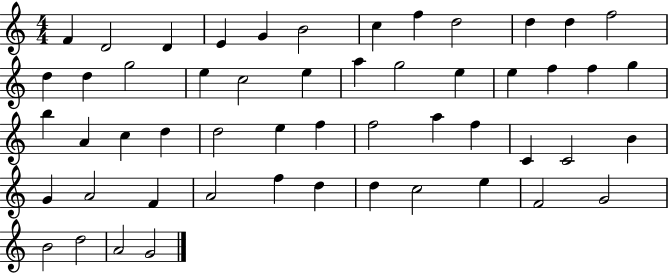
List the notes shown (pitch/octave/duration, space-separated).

F4/q D4/h D4/q E4/q G4/q B4/h C5/q F5/q D5/h D5/q D5/q F5/h D5/q D5/q G5/h E5/q C5/h E5/q A5/q G5/h E5/q E5/q F5/q F5/q G5/q B5/q A4/q C5/q D5/q D5/h E5/q F5/q F5/h A5/q F5/q C4/q C4/h B4/q G4/q A4/h F4/q A4/h F5/q D5/q D5/q C5/h E5/q F4/h G4/h B4/h D5/h A4/h G4/h